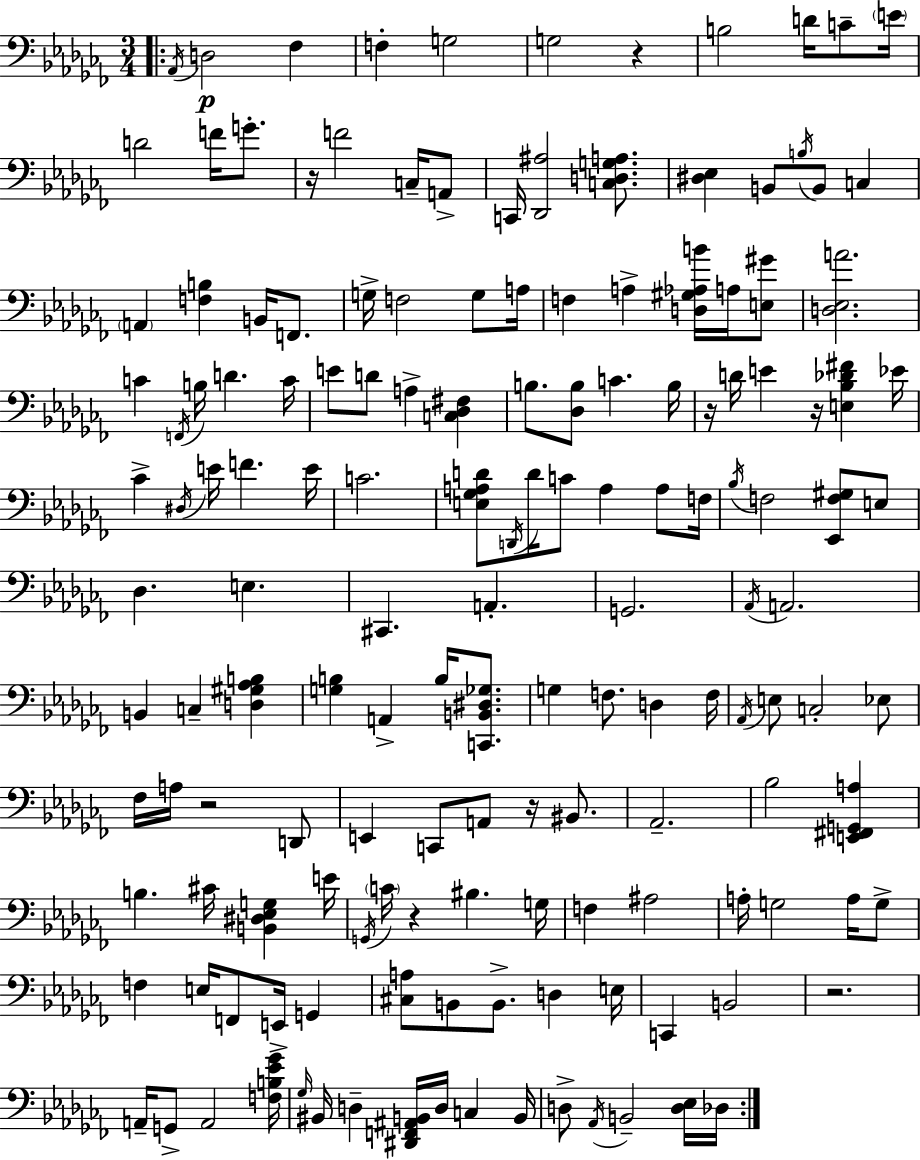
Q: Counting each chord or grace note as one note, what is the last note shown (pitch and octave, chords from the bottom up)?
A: Db3